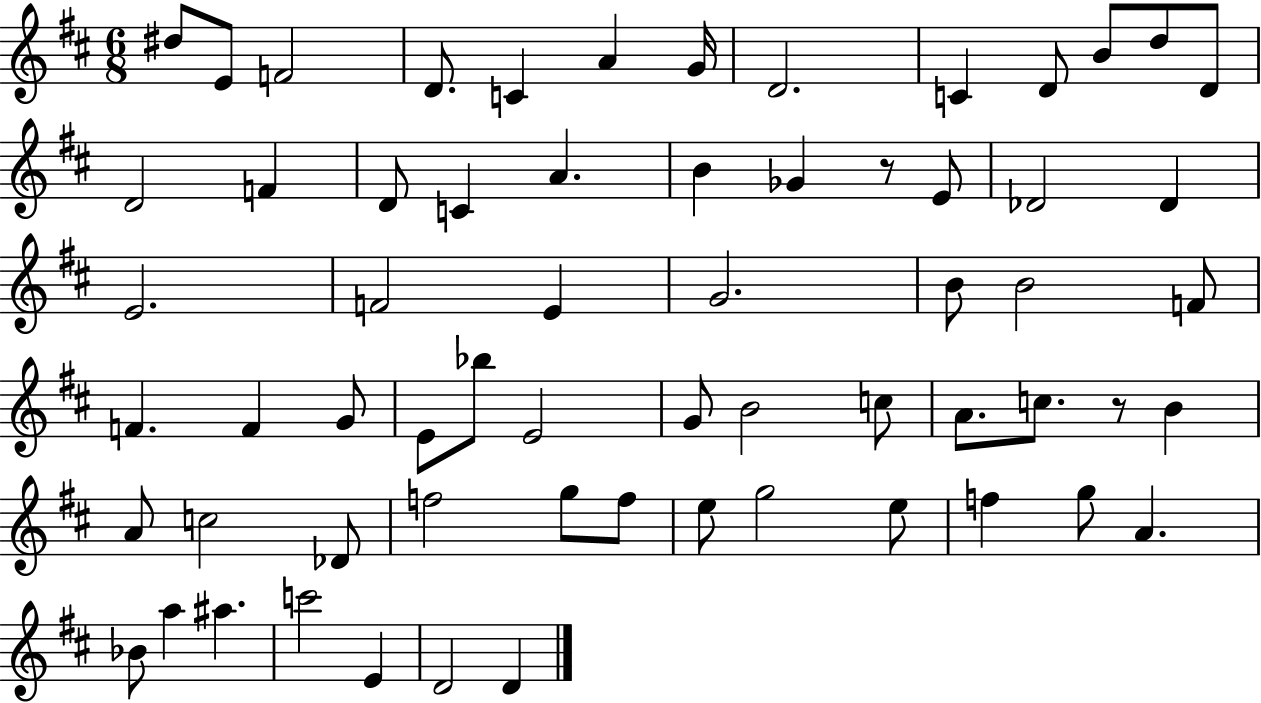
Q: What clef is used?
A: treble